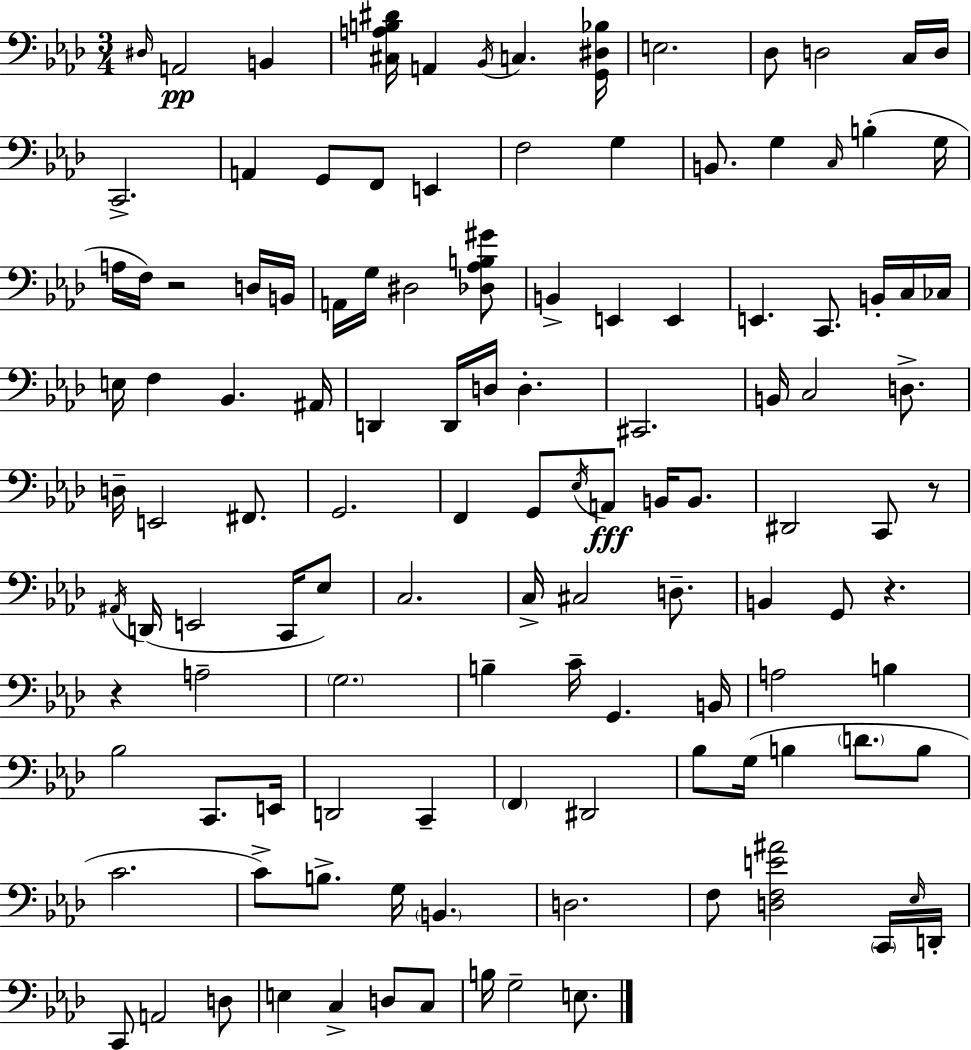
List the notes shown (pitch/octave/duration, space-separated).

{D#3/s} A2/h B2/q [C#3,A3,B3,D#4]/s A2/q {Bb2/s} C3/q. [G2,D#3,Bb3]/s E3/h. Db3/e D3/h C3/s D3/s C2/h. A2/q G2/e F2/e E2/q F3/h G3/q B2/e. G3/q {C3/s} B3/q G3/s A3/s F3/s R/h D3/s B2/s A2/s G3/s D#3/h [Db3,Ab3,B3,G#4]/e B2/q E2/q E2/q E2/q. C2/e. B2/s C3/s Cb3/s E3/s F3/q Bb2/q. A#2/s D2/q D2/s D3/s D3/q. C#2/h. B2/s C3/h D3/e. D3/s E2/h F#2/e. G2/h. F2/q G2/e {Eb3/s} A2/e B2/s B2/e. D#2/h C2/e R/e {A#2/s} D2/s E2/h C2/s Eb3/e C3/h. C3/s C#3/h D3/e. B2/q G2/e R/q. R/q A3/h G3/h. B3/q C4/s G2/q. B2/s A3/h B3/q Bb3/h C2/e. E2/s D2/h C2/q F2/q D#2/h Bb3/e G3/s B3/q D4/e. B3/e C4/h. C4/e B3/e. G3/s B2/q. D3/h. F3/e [D3,F3,E4,A#4]/h C2/s {Eb3/s} D2/s C2/e A2/h D3/e E3/q C3/q D3/e C3/e B3/s G3/h E3/e.